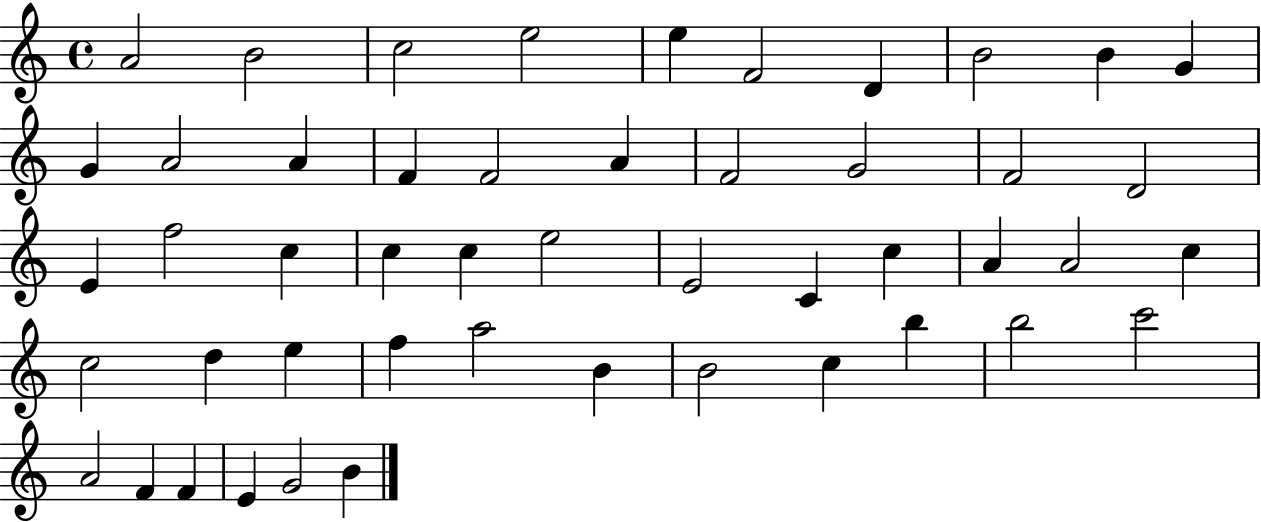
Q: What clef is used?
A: treble